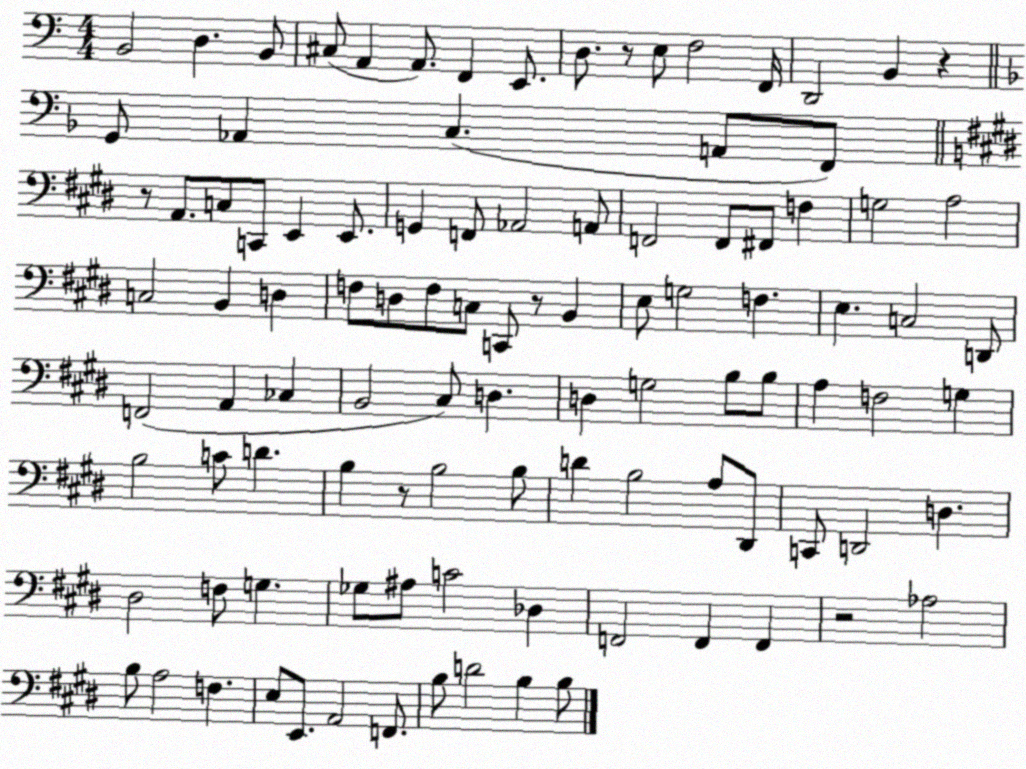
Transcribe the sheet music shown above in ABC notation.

X:1
T:
M:4/4
L:1/8
K:C clef=bass
B,,4 D,3 B,, | (^C, A,,2 A,,3/2) F,,2 E,,3/2 | D,3/2 z E, F,4 F,,/2 | D,,4 B,,2 z2 ||
K:Dm clef=bass
G,, _A,,2 (C,3 =A,, F,,) ||
K:E clef=bass
z A,,3/2 =C, =C,, E,,2 E,,3/2 | =G,,2 =F,, _A,,4 =A,, | =F,,4 =F,, ^F,, =F,2 | =G,4 A,4 |
=C,4 B,,2 =D,2 | =F, =D, =F, =C, =C,, z B,,2 | E, =G,4 =F,3 | E,3 =C,4 =D,, |
(=F,,4 A,,2 _C,2 | B,,4 C,) =D,3 | =D,2 =G,4 B, B, | A,2 =F,4 =G,2 |
B,4 =C =D3 | B,2 z B,4 B, | =D2 B,4 A, ^D,, | =C,, =D,,4 =D,3 |
D,4 =F, =G,3 | _G, ^A, =C4 _D,2 | =F,,4 =F,,2 =F,,2 | z4 _A,4 |
B, A,4 =F,3 | E, E,,3/2 A,,4 =F,,3/2 | B, =D4 B,2 B, |]